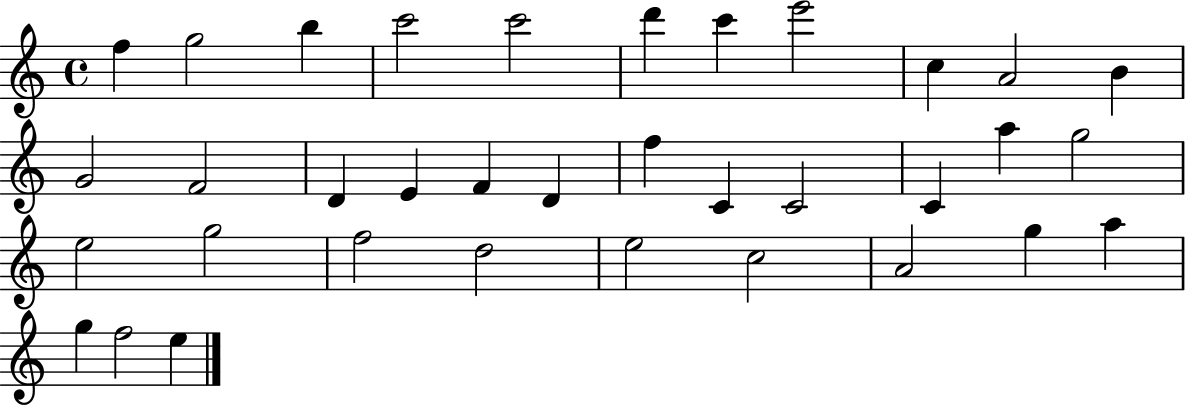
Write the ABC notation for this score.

X:1
T:
M:C
L:1/8
K:C
f2 g4 b2 | c'4 c'4 | d'2 c'2 e'4 | c2 A4 B2 |
G4 F4 | D2 E2 F2 D2 | f2 C2 C4 | C2 a2 g4 |
e4 g4 | f4 d4 | e4 c4 | A4 g2 a2 |
g2 f4 e2 |]